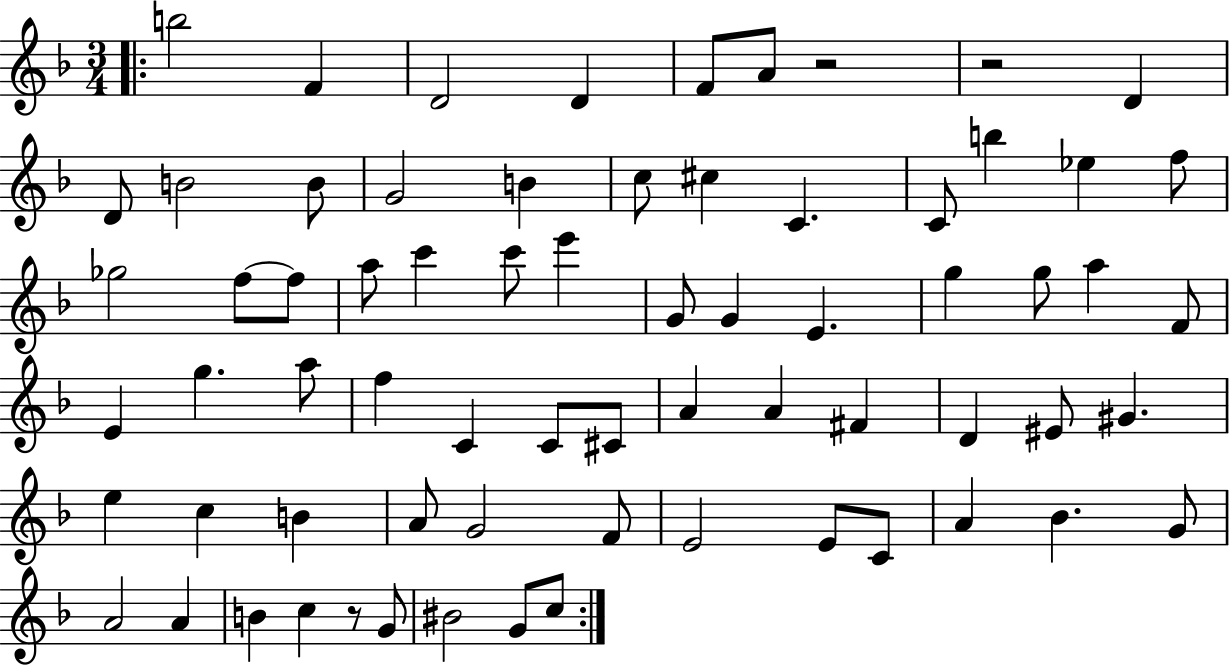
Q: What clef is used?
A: treble